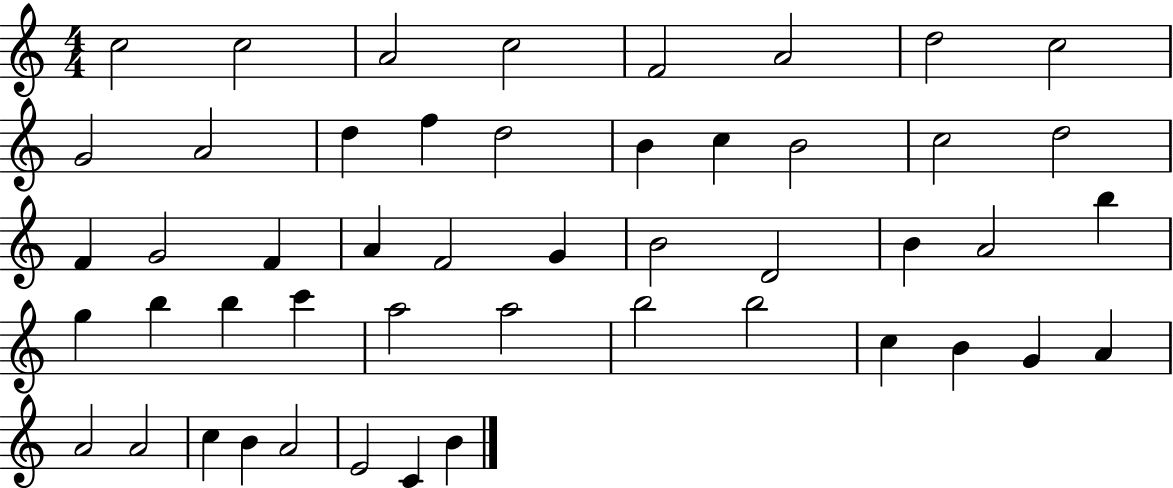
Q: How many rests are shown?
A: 0